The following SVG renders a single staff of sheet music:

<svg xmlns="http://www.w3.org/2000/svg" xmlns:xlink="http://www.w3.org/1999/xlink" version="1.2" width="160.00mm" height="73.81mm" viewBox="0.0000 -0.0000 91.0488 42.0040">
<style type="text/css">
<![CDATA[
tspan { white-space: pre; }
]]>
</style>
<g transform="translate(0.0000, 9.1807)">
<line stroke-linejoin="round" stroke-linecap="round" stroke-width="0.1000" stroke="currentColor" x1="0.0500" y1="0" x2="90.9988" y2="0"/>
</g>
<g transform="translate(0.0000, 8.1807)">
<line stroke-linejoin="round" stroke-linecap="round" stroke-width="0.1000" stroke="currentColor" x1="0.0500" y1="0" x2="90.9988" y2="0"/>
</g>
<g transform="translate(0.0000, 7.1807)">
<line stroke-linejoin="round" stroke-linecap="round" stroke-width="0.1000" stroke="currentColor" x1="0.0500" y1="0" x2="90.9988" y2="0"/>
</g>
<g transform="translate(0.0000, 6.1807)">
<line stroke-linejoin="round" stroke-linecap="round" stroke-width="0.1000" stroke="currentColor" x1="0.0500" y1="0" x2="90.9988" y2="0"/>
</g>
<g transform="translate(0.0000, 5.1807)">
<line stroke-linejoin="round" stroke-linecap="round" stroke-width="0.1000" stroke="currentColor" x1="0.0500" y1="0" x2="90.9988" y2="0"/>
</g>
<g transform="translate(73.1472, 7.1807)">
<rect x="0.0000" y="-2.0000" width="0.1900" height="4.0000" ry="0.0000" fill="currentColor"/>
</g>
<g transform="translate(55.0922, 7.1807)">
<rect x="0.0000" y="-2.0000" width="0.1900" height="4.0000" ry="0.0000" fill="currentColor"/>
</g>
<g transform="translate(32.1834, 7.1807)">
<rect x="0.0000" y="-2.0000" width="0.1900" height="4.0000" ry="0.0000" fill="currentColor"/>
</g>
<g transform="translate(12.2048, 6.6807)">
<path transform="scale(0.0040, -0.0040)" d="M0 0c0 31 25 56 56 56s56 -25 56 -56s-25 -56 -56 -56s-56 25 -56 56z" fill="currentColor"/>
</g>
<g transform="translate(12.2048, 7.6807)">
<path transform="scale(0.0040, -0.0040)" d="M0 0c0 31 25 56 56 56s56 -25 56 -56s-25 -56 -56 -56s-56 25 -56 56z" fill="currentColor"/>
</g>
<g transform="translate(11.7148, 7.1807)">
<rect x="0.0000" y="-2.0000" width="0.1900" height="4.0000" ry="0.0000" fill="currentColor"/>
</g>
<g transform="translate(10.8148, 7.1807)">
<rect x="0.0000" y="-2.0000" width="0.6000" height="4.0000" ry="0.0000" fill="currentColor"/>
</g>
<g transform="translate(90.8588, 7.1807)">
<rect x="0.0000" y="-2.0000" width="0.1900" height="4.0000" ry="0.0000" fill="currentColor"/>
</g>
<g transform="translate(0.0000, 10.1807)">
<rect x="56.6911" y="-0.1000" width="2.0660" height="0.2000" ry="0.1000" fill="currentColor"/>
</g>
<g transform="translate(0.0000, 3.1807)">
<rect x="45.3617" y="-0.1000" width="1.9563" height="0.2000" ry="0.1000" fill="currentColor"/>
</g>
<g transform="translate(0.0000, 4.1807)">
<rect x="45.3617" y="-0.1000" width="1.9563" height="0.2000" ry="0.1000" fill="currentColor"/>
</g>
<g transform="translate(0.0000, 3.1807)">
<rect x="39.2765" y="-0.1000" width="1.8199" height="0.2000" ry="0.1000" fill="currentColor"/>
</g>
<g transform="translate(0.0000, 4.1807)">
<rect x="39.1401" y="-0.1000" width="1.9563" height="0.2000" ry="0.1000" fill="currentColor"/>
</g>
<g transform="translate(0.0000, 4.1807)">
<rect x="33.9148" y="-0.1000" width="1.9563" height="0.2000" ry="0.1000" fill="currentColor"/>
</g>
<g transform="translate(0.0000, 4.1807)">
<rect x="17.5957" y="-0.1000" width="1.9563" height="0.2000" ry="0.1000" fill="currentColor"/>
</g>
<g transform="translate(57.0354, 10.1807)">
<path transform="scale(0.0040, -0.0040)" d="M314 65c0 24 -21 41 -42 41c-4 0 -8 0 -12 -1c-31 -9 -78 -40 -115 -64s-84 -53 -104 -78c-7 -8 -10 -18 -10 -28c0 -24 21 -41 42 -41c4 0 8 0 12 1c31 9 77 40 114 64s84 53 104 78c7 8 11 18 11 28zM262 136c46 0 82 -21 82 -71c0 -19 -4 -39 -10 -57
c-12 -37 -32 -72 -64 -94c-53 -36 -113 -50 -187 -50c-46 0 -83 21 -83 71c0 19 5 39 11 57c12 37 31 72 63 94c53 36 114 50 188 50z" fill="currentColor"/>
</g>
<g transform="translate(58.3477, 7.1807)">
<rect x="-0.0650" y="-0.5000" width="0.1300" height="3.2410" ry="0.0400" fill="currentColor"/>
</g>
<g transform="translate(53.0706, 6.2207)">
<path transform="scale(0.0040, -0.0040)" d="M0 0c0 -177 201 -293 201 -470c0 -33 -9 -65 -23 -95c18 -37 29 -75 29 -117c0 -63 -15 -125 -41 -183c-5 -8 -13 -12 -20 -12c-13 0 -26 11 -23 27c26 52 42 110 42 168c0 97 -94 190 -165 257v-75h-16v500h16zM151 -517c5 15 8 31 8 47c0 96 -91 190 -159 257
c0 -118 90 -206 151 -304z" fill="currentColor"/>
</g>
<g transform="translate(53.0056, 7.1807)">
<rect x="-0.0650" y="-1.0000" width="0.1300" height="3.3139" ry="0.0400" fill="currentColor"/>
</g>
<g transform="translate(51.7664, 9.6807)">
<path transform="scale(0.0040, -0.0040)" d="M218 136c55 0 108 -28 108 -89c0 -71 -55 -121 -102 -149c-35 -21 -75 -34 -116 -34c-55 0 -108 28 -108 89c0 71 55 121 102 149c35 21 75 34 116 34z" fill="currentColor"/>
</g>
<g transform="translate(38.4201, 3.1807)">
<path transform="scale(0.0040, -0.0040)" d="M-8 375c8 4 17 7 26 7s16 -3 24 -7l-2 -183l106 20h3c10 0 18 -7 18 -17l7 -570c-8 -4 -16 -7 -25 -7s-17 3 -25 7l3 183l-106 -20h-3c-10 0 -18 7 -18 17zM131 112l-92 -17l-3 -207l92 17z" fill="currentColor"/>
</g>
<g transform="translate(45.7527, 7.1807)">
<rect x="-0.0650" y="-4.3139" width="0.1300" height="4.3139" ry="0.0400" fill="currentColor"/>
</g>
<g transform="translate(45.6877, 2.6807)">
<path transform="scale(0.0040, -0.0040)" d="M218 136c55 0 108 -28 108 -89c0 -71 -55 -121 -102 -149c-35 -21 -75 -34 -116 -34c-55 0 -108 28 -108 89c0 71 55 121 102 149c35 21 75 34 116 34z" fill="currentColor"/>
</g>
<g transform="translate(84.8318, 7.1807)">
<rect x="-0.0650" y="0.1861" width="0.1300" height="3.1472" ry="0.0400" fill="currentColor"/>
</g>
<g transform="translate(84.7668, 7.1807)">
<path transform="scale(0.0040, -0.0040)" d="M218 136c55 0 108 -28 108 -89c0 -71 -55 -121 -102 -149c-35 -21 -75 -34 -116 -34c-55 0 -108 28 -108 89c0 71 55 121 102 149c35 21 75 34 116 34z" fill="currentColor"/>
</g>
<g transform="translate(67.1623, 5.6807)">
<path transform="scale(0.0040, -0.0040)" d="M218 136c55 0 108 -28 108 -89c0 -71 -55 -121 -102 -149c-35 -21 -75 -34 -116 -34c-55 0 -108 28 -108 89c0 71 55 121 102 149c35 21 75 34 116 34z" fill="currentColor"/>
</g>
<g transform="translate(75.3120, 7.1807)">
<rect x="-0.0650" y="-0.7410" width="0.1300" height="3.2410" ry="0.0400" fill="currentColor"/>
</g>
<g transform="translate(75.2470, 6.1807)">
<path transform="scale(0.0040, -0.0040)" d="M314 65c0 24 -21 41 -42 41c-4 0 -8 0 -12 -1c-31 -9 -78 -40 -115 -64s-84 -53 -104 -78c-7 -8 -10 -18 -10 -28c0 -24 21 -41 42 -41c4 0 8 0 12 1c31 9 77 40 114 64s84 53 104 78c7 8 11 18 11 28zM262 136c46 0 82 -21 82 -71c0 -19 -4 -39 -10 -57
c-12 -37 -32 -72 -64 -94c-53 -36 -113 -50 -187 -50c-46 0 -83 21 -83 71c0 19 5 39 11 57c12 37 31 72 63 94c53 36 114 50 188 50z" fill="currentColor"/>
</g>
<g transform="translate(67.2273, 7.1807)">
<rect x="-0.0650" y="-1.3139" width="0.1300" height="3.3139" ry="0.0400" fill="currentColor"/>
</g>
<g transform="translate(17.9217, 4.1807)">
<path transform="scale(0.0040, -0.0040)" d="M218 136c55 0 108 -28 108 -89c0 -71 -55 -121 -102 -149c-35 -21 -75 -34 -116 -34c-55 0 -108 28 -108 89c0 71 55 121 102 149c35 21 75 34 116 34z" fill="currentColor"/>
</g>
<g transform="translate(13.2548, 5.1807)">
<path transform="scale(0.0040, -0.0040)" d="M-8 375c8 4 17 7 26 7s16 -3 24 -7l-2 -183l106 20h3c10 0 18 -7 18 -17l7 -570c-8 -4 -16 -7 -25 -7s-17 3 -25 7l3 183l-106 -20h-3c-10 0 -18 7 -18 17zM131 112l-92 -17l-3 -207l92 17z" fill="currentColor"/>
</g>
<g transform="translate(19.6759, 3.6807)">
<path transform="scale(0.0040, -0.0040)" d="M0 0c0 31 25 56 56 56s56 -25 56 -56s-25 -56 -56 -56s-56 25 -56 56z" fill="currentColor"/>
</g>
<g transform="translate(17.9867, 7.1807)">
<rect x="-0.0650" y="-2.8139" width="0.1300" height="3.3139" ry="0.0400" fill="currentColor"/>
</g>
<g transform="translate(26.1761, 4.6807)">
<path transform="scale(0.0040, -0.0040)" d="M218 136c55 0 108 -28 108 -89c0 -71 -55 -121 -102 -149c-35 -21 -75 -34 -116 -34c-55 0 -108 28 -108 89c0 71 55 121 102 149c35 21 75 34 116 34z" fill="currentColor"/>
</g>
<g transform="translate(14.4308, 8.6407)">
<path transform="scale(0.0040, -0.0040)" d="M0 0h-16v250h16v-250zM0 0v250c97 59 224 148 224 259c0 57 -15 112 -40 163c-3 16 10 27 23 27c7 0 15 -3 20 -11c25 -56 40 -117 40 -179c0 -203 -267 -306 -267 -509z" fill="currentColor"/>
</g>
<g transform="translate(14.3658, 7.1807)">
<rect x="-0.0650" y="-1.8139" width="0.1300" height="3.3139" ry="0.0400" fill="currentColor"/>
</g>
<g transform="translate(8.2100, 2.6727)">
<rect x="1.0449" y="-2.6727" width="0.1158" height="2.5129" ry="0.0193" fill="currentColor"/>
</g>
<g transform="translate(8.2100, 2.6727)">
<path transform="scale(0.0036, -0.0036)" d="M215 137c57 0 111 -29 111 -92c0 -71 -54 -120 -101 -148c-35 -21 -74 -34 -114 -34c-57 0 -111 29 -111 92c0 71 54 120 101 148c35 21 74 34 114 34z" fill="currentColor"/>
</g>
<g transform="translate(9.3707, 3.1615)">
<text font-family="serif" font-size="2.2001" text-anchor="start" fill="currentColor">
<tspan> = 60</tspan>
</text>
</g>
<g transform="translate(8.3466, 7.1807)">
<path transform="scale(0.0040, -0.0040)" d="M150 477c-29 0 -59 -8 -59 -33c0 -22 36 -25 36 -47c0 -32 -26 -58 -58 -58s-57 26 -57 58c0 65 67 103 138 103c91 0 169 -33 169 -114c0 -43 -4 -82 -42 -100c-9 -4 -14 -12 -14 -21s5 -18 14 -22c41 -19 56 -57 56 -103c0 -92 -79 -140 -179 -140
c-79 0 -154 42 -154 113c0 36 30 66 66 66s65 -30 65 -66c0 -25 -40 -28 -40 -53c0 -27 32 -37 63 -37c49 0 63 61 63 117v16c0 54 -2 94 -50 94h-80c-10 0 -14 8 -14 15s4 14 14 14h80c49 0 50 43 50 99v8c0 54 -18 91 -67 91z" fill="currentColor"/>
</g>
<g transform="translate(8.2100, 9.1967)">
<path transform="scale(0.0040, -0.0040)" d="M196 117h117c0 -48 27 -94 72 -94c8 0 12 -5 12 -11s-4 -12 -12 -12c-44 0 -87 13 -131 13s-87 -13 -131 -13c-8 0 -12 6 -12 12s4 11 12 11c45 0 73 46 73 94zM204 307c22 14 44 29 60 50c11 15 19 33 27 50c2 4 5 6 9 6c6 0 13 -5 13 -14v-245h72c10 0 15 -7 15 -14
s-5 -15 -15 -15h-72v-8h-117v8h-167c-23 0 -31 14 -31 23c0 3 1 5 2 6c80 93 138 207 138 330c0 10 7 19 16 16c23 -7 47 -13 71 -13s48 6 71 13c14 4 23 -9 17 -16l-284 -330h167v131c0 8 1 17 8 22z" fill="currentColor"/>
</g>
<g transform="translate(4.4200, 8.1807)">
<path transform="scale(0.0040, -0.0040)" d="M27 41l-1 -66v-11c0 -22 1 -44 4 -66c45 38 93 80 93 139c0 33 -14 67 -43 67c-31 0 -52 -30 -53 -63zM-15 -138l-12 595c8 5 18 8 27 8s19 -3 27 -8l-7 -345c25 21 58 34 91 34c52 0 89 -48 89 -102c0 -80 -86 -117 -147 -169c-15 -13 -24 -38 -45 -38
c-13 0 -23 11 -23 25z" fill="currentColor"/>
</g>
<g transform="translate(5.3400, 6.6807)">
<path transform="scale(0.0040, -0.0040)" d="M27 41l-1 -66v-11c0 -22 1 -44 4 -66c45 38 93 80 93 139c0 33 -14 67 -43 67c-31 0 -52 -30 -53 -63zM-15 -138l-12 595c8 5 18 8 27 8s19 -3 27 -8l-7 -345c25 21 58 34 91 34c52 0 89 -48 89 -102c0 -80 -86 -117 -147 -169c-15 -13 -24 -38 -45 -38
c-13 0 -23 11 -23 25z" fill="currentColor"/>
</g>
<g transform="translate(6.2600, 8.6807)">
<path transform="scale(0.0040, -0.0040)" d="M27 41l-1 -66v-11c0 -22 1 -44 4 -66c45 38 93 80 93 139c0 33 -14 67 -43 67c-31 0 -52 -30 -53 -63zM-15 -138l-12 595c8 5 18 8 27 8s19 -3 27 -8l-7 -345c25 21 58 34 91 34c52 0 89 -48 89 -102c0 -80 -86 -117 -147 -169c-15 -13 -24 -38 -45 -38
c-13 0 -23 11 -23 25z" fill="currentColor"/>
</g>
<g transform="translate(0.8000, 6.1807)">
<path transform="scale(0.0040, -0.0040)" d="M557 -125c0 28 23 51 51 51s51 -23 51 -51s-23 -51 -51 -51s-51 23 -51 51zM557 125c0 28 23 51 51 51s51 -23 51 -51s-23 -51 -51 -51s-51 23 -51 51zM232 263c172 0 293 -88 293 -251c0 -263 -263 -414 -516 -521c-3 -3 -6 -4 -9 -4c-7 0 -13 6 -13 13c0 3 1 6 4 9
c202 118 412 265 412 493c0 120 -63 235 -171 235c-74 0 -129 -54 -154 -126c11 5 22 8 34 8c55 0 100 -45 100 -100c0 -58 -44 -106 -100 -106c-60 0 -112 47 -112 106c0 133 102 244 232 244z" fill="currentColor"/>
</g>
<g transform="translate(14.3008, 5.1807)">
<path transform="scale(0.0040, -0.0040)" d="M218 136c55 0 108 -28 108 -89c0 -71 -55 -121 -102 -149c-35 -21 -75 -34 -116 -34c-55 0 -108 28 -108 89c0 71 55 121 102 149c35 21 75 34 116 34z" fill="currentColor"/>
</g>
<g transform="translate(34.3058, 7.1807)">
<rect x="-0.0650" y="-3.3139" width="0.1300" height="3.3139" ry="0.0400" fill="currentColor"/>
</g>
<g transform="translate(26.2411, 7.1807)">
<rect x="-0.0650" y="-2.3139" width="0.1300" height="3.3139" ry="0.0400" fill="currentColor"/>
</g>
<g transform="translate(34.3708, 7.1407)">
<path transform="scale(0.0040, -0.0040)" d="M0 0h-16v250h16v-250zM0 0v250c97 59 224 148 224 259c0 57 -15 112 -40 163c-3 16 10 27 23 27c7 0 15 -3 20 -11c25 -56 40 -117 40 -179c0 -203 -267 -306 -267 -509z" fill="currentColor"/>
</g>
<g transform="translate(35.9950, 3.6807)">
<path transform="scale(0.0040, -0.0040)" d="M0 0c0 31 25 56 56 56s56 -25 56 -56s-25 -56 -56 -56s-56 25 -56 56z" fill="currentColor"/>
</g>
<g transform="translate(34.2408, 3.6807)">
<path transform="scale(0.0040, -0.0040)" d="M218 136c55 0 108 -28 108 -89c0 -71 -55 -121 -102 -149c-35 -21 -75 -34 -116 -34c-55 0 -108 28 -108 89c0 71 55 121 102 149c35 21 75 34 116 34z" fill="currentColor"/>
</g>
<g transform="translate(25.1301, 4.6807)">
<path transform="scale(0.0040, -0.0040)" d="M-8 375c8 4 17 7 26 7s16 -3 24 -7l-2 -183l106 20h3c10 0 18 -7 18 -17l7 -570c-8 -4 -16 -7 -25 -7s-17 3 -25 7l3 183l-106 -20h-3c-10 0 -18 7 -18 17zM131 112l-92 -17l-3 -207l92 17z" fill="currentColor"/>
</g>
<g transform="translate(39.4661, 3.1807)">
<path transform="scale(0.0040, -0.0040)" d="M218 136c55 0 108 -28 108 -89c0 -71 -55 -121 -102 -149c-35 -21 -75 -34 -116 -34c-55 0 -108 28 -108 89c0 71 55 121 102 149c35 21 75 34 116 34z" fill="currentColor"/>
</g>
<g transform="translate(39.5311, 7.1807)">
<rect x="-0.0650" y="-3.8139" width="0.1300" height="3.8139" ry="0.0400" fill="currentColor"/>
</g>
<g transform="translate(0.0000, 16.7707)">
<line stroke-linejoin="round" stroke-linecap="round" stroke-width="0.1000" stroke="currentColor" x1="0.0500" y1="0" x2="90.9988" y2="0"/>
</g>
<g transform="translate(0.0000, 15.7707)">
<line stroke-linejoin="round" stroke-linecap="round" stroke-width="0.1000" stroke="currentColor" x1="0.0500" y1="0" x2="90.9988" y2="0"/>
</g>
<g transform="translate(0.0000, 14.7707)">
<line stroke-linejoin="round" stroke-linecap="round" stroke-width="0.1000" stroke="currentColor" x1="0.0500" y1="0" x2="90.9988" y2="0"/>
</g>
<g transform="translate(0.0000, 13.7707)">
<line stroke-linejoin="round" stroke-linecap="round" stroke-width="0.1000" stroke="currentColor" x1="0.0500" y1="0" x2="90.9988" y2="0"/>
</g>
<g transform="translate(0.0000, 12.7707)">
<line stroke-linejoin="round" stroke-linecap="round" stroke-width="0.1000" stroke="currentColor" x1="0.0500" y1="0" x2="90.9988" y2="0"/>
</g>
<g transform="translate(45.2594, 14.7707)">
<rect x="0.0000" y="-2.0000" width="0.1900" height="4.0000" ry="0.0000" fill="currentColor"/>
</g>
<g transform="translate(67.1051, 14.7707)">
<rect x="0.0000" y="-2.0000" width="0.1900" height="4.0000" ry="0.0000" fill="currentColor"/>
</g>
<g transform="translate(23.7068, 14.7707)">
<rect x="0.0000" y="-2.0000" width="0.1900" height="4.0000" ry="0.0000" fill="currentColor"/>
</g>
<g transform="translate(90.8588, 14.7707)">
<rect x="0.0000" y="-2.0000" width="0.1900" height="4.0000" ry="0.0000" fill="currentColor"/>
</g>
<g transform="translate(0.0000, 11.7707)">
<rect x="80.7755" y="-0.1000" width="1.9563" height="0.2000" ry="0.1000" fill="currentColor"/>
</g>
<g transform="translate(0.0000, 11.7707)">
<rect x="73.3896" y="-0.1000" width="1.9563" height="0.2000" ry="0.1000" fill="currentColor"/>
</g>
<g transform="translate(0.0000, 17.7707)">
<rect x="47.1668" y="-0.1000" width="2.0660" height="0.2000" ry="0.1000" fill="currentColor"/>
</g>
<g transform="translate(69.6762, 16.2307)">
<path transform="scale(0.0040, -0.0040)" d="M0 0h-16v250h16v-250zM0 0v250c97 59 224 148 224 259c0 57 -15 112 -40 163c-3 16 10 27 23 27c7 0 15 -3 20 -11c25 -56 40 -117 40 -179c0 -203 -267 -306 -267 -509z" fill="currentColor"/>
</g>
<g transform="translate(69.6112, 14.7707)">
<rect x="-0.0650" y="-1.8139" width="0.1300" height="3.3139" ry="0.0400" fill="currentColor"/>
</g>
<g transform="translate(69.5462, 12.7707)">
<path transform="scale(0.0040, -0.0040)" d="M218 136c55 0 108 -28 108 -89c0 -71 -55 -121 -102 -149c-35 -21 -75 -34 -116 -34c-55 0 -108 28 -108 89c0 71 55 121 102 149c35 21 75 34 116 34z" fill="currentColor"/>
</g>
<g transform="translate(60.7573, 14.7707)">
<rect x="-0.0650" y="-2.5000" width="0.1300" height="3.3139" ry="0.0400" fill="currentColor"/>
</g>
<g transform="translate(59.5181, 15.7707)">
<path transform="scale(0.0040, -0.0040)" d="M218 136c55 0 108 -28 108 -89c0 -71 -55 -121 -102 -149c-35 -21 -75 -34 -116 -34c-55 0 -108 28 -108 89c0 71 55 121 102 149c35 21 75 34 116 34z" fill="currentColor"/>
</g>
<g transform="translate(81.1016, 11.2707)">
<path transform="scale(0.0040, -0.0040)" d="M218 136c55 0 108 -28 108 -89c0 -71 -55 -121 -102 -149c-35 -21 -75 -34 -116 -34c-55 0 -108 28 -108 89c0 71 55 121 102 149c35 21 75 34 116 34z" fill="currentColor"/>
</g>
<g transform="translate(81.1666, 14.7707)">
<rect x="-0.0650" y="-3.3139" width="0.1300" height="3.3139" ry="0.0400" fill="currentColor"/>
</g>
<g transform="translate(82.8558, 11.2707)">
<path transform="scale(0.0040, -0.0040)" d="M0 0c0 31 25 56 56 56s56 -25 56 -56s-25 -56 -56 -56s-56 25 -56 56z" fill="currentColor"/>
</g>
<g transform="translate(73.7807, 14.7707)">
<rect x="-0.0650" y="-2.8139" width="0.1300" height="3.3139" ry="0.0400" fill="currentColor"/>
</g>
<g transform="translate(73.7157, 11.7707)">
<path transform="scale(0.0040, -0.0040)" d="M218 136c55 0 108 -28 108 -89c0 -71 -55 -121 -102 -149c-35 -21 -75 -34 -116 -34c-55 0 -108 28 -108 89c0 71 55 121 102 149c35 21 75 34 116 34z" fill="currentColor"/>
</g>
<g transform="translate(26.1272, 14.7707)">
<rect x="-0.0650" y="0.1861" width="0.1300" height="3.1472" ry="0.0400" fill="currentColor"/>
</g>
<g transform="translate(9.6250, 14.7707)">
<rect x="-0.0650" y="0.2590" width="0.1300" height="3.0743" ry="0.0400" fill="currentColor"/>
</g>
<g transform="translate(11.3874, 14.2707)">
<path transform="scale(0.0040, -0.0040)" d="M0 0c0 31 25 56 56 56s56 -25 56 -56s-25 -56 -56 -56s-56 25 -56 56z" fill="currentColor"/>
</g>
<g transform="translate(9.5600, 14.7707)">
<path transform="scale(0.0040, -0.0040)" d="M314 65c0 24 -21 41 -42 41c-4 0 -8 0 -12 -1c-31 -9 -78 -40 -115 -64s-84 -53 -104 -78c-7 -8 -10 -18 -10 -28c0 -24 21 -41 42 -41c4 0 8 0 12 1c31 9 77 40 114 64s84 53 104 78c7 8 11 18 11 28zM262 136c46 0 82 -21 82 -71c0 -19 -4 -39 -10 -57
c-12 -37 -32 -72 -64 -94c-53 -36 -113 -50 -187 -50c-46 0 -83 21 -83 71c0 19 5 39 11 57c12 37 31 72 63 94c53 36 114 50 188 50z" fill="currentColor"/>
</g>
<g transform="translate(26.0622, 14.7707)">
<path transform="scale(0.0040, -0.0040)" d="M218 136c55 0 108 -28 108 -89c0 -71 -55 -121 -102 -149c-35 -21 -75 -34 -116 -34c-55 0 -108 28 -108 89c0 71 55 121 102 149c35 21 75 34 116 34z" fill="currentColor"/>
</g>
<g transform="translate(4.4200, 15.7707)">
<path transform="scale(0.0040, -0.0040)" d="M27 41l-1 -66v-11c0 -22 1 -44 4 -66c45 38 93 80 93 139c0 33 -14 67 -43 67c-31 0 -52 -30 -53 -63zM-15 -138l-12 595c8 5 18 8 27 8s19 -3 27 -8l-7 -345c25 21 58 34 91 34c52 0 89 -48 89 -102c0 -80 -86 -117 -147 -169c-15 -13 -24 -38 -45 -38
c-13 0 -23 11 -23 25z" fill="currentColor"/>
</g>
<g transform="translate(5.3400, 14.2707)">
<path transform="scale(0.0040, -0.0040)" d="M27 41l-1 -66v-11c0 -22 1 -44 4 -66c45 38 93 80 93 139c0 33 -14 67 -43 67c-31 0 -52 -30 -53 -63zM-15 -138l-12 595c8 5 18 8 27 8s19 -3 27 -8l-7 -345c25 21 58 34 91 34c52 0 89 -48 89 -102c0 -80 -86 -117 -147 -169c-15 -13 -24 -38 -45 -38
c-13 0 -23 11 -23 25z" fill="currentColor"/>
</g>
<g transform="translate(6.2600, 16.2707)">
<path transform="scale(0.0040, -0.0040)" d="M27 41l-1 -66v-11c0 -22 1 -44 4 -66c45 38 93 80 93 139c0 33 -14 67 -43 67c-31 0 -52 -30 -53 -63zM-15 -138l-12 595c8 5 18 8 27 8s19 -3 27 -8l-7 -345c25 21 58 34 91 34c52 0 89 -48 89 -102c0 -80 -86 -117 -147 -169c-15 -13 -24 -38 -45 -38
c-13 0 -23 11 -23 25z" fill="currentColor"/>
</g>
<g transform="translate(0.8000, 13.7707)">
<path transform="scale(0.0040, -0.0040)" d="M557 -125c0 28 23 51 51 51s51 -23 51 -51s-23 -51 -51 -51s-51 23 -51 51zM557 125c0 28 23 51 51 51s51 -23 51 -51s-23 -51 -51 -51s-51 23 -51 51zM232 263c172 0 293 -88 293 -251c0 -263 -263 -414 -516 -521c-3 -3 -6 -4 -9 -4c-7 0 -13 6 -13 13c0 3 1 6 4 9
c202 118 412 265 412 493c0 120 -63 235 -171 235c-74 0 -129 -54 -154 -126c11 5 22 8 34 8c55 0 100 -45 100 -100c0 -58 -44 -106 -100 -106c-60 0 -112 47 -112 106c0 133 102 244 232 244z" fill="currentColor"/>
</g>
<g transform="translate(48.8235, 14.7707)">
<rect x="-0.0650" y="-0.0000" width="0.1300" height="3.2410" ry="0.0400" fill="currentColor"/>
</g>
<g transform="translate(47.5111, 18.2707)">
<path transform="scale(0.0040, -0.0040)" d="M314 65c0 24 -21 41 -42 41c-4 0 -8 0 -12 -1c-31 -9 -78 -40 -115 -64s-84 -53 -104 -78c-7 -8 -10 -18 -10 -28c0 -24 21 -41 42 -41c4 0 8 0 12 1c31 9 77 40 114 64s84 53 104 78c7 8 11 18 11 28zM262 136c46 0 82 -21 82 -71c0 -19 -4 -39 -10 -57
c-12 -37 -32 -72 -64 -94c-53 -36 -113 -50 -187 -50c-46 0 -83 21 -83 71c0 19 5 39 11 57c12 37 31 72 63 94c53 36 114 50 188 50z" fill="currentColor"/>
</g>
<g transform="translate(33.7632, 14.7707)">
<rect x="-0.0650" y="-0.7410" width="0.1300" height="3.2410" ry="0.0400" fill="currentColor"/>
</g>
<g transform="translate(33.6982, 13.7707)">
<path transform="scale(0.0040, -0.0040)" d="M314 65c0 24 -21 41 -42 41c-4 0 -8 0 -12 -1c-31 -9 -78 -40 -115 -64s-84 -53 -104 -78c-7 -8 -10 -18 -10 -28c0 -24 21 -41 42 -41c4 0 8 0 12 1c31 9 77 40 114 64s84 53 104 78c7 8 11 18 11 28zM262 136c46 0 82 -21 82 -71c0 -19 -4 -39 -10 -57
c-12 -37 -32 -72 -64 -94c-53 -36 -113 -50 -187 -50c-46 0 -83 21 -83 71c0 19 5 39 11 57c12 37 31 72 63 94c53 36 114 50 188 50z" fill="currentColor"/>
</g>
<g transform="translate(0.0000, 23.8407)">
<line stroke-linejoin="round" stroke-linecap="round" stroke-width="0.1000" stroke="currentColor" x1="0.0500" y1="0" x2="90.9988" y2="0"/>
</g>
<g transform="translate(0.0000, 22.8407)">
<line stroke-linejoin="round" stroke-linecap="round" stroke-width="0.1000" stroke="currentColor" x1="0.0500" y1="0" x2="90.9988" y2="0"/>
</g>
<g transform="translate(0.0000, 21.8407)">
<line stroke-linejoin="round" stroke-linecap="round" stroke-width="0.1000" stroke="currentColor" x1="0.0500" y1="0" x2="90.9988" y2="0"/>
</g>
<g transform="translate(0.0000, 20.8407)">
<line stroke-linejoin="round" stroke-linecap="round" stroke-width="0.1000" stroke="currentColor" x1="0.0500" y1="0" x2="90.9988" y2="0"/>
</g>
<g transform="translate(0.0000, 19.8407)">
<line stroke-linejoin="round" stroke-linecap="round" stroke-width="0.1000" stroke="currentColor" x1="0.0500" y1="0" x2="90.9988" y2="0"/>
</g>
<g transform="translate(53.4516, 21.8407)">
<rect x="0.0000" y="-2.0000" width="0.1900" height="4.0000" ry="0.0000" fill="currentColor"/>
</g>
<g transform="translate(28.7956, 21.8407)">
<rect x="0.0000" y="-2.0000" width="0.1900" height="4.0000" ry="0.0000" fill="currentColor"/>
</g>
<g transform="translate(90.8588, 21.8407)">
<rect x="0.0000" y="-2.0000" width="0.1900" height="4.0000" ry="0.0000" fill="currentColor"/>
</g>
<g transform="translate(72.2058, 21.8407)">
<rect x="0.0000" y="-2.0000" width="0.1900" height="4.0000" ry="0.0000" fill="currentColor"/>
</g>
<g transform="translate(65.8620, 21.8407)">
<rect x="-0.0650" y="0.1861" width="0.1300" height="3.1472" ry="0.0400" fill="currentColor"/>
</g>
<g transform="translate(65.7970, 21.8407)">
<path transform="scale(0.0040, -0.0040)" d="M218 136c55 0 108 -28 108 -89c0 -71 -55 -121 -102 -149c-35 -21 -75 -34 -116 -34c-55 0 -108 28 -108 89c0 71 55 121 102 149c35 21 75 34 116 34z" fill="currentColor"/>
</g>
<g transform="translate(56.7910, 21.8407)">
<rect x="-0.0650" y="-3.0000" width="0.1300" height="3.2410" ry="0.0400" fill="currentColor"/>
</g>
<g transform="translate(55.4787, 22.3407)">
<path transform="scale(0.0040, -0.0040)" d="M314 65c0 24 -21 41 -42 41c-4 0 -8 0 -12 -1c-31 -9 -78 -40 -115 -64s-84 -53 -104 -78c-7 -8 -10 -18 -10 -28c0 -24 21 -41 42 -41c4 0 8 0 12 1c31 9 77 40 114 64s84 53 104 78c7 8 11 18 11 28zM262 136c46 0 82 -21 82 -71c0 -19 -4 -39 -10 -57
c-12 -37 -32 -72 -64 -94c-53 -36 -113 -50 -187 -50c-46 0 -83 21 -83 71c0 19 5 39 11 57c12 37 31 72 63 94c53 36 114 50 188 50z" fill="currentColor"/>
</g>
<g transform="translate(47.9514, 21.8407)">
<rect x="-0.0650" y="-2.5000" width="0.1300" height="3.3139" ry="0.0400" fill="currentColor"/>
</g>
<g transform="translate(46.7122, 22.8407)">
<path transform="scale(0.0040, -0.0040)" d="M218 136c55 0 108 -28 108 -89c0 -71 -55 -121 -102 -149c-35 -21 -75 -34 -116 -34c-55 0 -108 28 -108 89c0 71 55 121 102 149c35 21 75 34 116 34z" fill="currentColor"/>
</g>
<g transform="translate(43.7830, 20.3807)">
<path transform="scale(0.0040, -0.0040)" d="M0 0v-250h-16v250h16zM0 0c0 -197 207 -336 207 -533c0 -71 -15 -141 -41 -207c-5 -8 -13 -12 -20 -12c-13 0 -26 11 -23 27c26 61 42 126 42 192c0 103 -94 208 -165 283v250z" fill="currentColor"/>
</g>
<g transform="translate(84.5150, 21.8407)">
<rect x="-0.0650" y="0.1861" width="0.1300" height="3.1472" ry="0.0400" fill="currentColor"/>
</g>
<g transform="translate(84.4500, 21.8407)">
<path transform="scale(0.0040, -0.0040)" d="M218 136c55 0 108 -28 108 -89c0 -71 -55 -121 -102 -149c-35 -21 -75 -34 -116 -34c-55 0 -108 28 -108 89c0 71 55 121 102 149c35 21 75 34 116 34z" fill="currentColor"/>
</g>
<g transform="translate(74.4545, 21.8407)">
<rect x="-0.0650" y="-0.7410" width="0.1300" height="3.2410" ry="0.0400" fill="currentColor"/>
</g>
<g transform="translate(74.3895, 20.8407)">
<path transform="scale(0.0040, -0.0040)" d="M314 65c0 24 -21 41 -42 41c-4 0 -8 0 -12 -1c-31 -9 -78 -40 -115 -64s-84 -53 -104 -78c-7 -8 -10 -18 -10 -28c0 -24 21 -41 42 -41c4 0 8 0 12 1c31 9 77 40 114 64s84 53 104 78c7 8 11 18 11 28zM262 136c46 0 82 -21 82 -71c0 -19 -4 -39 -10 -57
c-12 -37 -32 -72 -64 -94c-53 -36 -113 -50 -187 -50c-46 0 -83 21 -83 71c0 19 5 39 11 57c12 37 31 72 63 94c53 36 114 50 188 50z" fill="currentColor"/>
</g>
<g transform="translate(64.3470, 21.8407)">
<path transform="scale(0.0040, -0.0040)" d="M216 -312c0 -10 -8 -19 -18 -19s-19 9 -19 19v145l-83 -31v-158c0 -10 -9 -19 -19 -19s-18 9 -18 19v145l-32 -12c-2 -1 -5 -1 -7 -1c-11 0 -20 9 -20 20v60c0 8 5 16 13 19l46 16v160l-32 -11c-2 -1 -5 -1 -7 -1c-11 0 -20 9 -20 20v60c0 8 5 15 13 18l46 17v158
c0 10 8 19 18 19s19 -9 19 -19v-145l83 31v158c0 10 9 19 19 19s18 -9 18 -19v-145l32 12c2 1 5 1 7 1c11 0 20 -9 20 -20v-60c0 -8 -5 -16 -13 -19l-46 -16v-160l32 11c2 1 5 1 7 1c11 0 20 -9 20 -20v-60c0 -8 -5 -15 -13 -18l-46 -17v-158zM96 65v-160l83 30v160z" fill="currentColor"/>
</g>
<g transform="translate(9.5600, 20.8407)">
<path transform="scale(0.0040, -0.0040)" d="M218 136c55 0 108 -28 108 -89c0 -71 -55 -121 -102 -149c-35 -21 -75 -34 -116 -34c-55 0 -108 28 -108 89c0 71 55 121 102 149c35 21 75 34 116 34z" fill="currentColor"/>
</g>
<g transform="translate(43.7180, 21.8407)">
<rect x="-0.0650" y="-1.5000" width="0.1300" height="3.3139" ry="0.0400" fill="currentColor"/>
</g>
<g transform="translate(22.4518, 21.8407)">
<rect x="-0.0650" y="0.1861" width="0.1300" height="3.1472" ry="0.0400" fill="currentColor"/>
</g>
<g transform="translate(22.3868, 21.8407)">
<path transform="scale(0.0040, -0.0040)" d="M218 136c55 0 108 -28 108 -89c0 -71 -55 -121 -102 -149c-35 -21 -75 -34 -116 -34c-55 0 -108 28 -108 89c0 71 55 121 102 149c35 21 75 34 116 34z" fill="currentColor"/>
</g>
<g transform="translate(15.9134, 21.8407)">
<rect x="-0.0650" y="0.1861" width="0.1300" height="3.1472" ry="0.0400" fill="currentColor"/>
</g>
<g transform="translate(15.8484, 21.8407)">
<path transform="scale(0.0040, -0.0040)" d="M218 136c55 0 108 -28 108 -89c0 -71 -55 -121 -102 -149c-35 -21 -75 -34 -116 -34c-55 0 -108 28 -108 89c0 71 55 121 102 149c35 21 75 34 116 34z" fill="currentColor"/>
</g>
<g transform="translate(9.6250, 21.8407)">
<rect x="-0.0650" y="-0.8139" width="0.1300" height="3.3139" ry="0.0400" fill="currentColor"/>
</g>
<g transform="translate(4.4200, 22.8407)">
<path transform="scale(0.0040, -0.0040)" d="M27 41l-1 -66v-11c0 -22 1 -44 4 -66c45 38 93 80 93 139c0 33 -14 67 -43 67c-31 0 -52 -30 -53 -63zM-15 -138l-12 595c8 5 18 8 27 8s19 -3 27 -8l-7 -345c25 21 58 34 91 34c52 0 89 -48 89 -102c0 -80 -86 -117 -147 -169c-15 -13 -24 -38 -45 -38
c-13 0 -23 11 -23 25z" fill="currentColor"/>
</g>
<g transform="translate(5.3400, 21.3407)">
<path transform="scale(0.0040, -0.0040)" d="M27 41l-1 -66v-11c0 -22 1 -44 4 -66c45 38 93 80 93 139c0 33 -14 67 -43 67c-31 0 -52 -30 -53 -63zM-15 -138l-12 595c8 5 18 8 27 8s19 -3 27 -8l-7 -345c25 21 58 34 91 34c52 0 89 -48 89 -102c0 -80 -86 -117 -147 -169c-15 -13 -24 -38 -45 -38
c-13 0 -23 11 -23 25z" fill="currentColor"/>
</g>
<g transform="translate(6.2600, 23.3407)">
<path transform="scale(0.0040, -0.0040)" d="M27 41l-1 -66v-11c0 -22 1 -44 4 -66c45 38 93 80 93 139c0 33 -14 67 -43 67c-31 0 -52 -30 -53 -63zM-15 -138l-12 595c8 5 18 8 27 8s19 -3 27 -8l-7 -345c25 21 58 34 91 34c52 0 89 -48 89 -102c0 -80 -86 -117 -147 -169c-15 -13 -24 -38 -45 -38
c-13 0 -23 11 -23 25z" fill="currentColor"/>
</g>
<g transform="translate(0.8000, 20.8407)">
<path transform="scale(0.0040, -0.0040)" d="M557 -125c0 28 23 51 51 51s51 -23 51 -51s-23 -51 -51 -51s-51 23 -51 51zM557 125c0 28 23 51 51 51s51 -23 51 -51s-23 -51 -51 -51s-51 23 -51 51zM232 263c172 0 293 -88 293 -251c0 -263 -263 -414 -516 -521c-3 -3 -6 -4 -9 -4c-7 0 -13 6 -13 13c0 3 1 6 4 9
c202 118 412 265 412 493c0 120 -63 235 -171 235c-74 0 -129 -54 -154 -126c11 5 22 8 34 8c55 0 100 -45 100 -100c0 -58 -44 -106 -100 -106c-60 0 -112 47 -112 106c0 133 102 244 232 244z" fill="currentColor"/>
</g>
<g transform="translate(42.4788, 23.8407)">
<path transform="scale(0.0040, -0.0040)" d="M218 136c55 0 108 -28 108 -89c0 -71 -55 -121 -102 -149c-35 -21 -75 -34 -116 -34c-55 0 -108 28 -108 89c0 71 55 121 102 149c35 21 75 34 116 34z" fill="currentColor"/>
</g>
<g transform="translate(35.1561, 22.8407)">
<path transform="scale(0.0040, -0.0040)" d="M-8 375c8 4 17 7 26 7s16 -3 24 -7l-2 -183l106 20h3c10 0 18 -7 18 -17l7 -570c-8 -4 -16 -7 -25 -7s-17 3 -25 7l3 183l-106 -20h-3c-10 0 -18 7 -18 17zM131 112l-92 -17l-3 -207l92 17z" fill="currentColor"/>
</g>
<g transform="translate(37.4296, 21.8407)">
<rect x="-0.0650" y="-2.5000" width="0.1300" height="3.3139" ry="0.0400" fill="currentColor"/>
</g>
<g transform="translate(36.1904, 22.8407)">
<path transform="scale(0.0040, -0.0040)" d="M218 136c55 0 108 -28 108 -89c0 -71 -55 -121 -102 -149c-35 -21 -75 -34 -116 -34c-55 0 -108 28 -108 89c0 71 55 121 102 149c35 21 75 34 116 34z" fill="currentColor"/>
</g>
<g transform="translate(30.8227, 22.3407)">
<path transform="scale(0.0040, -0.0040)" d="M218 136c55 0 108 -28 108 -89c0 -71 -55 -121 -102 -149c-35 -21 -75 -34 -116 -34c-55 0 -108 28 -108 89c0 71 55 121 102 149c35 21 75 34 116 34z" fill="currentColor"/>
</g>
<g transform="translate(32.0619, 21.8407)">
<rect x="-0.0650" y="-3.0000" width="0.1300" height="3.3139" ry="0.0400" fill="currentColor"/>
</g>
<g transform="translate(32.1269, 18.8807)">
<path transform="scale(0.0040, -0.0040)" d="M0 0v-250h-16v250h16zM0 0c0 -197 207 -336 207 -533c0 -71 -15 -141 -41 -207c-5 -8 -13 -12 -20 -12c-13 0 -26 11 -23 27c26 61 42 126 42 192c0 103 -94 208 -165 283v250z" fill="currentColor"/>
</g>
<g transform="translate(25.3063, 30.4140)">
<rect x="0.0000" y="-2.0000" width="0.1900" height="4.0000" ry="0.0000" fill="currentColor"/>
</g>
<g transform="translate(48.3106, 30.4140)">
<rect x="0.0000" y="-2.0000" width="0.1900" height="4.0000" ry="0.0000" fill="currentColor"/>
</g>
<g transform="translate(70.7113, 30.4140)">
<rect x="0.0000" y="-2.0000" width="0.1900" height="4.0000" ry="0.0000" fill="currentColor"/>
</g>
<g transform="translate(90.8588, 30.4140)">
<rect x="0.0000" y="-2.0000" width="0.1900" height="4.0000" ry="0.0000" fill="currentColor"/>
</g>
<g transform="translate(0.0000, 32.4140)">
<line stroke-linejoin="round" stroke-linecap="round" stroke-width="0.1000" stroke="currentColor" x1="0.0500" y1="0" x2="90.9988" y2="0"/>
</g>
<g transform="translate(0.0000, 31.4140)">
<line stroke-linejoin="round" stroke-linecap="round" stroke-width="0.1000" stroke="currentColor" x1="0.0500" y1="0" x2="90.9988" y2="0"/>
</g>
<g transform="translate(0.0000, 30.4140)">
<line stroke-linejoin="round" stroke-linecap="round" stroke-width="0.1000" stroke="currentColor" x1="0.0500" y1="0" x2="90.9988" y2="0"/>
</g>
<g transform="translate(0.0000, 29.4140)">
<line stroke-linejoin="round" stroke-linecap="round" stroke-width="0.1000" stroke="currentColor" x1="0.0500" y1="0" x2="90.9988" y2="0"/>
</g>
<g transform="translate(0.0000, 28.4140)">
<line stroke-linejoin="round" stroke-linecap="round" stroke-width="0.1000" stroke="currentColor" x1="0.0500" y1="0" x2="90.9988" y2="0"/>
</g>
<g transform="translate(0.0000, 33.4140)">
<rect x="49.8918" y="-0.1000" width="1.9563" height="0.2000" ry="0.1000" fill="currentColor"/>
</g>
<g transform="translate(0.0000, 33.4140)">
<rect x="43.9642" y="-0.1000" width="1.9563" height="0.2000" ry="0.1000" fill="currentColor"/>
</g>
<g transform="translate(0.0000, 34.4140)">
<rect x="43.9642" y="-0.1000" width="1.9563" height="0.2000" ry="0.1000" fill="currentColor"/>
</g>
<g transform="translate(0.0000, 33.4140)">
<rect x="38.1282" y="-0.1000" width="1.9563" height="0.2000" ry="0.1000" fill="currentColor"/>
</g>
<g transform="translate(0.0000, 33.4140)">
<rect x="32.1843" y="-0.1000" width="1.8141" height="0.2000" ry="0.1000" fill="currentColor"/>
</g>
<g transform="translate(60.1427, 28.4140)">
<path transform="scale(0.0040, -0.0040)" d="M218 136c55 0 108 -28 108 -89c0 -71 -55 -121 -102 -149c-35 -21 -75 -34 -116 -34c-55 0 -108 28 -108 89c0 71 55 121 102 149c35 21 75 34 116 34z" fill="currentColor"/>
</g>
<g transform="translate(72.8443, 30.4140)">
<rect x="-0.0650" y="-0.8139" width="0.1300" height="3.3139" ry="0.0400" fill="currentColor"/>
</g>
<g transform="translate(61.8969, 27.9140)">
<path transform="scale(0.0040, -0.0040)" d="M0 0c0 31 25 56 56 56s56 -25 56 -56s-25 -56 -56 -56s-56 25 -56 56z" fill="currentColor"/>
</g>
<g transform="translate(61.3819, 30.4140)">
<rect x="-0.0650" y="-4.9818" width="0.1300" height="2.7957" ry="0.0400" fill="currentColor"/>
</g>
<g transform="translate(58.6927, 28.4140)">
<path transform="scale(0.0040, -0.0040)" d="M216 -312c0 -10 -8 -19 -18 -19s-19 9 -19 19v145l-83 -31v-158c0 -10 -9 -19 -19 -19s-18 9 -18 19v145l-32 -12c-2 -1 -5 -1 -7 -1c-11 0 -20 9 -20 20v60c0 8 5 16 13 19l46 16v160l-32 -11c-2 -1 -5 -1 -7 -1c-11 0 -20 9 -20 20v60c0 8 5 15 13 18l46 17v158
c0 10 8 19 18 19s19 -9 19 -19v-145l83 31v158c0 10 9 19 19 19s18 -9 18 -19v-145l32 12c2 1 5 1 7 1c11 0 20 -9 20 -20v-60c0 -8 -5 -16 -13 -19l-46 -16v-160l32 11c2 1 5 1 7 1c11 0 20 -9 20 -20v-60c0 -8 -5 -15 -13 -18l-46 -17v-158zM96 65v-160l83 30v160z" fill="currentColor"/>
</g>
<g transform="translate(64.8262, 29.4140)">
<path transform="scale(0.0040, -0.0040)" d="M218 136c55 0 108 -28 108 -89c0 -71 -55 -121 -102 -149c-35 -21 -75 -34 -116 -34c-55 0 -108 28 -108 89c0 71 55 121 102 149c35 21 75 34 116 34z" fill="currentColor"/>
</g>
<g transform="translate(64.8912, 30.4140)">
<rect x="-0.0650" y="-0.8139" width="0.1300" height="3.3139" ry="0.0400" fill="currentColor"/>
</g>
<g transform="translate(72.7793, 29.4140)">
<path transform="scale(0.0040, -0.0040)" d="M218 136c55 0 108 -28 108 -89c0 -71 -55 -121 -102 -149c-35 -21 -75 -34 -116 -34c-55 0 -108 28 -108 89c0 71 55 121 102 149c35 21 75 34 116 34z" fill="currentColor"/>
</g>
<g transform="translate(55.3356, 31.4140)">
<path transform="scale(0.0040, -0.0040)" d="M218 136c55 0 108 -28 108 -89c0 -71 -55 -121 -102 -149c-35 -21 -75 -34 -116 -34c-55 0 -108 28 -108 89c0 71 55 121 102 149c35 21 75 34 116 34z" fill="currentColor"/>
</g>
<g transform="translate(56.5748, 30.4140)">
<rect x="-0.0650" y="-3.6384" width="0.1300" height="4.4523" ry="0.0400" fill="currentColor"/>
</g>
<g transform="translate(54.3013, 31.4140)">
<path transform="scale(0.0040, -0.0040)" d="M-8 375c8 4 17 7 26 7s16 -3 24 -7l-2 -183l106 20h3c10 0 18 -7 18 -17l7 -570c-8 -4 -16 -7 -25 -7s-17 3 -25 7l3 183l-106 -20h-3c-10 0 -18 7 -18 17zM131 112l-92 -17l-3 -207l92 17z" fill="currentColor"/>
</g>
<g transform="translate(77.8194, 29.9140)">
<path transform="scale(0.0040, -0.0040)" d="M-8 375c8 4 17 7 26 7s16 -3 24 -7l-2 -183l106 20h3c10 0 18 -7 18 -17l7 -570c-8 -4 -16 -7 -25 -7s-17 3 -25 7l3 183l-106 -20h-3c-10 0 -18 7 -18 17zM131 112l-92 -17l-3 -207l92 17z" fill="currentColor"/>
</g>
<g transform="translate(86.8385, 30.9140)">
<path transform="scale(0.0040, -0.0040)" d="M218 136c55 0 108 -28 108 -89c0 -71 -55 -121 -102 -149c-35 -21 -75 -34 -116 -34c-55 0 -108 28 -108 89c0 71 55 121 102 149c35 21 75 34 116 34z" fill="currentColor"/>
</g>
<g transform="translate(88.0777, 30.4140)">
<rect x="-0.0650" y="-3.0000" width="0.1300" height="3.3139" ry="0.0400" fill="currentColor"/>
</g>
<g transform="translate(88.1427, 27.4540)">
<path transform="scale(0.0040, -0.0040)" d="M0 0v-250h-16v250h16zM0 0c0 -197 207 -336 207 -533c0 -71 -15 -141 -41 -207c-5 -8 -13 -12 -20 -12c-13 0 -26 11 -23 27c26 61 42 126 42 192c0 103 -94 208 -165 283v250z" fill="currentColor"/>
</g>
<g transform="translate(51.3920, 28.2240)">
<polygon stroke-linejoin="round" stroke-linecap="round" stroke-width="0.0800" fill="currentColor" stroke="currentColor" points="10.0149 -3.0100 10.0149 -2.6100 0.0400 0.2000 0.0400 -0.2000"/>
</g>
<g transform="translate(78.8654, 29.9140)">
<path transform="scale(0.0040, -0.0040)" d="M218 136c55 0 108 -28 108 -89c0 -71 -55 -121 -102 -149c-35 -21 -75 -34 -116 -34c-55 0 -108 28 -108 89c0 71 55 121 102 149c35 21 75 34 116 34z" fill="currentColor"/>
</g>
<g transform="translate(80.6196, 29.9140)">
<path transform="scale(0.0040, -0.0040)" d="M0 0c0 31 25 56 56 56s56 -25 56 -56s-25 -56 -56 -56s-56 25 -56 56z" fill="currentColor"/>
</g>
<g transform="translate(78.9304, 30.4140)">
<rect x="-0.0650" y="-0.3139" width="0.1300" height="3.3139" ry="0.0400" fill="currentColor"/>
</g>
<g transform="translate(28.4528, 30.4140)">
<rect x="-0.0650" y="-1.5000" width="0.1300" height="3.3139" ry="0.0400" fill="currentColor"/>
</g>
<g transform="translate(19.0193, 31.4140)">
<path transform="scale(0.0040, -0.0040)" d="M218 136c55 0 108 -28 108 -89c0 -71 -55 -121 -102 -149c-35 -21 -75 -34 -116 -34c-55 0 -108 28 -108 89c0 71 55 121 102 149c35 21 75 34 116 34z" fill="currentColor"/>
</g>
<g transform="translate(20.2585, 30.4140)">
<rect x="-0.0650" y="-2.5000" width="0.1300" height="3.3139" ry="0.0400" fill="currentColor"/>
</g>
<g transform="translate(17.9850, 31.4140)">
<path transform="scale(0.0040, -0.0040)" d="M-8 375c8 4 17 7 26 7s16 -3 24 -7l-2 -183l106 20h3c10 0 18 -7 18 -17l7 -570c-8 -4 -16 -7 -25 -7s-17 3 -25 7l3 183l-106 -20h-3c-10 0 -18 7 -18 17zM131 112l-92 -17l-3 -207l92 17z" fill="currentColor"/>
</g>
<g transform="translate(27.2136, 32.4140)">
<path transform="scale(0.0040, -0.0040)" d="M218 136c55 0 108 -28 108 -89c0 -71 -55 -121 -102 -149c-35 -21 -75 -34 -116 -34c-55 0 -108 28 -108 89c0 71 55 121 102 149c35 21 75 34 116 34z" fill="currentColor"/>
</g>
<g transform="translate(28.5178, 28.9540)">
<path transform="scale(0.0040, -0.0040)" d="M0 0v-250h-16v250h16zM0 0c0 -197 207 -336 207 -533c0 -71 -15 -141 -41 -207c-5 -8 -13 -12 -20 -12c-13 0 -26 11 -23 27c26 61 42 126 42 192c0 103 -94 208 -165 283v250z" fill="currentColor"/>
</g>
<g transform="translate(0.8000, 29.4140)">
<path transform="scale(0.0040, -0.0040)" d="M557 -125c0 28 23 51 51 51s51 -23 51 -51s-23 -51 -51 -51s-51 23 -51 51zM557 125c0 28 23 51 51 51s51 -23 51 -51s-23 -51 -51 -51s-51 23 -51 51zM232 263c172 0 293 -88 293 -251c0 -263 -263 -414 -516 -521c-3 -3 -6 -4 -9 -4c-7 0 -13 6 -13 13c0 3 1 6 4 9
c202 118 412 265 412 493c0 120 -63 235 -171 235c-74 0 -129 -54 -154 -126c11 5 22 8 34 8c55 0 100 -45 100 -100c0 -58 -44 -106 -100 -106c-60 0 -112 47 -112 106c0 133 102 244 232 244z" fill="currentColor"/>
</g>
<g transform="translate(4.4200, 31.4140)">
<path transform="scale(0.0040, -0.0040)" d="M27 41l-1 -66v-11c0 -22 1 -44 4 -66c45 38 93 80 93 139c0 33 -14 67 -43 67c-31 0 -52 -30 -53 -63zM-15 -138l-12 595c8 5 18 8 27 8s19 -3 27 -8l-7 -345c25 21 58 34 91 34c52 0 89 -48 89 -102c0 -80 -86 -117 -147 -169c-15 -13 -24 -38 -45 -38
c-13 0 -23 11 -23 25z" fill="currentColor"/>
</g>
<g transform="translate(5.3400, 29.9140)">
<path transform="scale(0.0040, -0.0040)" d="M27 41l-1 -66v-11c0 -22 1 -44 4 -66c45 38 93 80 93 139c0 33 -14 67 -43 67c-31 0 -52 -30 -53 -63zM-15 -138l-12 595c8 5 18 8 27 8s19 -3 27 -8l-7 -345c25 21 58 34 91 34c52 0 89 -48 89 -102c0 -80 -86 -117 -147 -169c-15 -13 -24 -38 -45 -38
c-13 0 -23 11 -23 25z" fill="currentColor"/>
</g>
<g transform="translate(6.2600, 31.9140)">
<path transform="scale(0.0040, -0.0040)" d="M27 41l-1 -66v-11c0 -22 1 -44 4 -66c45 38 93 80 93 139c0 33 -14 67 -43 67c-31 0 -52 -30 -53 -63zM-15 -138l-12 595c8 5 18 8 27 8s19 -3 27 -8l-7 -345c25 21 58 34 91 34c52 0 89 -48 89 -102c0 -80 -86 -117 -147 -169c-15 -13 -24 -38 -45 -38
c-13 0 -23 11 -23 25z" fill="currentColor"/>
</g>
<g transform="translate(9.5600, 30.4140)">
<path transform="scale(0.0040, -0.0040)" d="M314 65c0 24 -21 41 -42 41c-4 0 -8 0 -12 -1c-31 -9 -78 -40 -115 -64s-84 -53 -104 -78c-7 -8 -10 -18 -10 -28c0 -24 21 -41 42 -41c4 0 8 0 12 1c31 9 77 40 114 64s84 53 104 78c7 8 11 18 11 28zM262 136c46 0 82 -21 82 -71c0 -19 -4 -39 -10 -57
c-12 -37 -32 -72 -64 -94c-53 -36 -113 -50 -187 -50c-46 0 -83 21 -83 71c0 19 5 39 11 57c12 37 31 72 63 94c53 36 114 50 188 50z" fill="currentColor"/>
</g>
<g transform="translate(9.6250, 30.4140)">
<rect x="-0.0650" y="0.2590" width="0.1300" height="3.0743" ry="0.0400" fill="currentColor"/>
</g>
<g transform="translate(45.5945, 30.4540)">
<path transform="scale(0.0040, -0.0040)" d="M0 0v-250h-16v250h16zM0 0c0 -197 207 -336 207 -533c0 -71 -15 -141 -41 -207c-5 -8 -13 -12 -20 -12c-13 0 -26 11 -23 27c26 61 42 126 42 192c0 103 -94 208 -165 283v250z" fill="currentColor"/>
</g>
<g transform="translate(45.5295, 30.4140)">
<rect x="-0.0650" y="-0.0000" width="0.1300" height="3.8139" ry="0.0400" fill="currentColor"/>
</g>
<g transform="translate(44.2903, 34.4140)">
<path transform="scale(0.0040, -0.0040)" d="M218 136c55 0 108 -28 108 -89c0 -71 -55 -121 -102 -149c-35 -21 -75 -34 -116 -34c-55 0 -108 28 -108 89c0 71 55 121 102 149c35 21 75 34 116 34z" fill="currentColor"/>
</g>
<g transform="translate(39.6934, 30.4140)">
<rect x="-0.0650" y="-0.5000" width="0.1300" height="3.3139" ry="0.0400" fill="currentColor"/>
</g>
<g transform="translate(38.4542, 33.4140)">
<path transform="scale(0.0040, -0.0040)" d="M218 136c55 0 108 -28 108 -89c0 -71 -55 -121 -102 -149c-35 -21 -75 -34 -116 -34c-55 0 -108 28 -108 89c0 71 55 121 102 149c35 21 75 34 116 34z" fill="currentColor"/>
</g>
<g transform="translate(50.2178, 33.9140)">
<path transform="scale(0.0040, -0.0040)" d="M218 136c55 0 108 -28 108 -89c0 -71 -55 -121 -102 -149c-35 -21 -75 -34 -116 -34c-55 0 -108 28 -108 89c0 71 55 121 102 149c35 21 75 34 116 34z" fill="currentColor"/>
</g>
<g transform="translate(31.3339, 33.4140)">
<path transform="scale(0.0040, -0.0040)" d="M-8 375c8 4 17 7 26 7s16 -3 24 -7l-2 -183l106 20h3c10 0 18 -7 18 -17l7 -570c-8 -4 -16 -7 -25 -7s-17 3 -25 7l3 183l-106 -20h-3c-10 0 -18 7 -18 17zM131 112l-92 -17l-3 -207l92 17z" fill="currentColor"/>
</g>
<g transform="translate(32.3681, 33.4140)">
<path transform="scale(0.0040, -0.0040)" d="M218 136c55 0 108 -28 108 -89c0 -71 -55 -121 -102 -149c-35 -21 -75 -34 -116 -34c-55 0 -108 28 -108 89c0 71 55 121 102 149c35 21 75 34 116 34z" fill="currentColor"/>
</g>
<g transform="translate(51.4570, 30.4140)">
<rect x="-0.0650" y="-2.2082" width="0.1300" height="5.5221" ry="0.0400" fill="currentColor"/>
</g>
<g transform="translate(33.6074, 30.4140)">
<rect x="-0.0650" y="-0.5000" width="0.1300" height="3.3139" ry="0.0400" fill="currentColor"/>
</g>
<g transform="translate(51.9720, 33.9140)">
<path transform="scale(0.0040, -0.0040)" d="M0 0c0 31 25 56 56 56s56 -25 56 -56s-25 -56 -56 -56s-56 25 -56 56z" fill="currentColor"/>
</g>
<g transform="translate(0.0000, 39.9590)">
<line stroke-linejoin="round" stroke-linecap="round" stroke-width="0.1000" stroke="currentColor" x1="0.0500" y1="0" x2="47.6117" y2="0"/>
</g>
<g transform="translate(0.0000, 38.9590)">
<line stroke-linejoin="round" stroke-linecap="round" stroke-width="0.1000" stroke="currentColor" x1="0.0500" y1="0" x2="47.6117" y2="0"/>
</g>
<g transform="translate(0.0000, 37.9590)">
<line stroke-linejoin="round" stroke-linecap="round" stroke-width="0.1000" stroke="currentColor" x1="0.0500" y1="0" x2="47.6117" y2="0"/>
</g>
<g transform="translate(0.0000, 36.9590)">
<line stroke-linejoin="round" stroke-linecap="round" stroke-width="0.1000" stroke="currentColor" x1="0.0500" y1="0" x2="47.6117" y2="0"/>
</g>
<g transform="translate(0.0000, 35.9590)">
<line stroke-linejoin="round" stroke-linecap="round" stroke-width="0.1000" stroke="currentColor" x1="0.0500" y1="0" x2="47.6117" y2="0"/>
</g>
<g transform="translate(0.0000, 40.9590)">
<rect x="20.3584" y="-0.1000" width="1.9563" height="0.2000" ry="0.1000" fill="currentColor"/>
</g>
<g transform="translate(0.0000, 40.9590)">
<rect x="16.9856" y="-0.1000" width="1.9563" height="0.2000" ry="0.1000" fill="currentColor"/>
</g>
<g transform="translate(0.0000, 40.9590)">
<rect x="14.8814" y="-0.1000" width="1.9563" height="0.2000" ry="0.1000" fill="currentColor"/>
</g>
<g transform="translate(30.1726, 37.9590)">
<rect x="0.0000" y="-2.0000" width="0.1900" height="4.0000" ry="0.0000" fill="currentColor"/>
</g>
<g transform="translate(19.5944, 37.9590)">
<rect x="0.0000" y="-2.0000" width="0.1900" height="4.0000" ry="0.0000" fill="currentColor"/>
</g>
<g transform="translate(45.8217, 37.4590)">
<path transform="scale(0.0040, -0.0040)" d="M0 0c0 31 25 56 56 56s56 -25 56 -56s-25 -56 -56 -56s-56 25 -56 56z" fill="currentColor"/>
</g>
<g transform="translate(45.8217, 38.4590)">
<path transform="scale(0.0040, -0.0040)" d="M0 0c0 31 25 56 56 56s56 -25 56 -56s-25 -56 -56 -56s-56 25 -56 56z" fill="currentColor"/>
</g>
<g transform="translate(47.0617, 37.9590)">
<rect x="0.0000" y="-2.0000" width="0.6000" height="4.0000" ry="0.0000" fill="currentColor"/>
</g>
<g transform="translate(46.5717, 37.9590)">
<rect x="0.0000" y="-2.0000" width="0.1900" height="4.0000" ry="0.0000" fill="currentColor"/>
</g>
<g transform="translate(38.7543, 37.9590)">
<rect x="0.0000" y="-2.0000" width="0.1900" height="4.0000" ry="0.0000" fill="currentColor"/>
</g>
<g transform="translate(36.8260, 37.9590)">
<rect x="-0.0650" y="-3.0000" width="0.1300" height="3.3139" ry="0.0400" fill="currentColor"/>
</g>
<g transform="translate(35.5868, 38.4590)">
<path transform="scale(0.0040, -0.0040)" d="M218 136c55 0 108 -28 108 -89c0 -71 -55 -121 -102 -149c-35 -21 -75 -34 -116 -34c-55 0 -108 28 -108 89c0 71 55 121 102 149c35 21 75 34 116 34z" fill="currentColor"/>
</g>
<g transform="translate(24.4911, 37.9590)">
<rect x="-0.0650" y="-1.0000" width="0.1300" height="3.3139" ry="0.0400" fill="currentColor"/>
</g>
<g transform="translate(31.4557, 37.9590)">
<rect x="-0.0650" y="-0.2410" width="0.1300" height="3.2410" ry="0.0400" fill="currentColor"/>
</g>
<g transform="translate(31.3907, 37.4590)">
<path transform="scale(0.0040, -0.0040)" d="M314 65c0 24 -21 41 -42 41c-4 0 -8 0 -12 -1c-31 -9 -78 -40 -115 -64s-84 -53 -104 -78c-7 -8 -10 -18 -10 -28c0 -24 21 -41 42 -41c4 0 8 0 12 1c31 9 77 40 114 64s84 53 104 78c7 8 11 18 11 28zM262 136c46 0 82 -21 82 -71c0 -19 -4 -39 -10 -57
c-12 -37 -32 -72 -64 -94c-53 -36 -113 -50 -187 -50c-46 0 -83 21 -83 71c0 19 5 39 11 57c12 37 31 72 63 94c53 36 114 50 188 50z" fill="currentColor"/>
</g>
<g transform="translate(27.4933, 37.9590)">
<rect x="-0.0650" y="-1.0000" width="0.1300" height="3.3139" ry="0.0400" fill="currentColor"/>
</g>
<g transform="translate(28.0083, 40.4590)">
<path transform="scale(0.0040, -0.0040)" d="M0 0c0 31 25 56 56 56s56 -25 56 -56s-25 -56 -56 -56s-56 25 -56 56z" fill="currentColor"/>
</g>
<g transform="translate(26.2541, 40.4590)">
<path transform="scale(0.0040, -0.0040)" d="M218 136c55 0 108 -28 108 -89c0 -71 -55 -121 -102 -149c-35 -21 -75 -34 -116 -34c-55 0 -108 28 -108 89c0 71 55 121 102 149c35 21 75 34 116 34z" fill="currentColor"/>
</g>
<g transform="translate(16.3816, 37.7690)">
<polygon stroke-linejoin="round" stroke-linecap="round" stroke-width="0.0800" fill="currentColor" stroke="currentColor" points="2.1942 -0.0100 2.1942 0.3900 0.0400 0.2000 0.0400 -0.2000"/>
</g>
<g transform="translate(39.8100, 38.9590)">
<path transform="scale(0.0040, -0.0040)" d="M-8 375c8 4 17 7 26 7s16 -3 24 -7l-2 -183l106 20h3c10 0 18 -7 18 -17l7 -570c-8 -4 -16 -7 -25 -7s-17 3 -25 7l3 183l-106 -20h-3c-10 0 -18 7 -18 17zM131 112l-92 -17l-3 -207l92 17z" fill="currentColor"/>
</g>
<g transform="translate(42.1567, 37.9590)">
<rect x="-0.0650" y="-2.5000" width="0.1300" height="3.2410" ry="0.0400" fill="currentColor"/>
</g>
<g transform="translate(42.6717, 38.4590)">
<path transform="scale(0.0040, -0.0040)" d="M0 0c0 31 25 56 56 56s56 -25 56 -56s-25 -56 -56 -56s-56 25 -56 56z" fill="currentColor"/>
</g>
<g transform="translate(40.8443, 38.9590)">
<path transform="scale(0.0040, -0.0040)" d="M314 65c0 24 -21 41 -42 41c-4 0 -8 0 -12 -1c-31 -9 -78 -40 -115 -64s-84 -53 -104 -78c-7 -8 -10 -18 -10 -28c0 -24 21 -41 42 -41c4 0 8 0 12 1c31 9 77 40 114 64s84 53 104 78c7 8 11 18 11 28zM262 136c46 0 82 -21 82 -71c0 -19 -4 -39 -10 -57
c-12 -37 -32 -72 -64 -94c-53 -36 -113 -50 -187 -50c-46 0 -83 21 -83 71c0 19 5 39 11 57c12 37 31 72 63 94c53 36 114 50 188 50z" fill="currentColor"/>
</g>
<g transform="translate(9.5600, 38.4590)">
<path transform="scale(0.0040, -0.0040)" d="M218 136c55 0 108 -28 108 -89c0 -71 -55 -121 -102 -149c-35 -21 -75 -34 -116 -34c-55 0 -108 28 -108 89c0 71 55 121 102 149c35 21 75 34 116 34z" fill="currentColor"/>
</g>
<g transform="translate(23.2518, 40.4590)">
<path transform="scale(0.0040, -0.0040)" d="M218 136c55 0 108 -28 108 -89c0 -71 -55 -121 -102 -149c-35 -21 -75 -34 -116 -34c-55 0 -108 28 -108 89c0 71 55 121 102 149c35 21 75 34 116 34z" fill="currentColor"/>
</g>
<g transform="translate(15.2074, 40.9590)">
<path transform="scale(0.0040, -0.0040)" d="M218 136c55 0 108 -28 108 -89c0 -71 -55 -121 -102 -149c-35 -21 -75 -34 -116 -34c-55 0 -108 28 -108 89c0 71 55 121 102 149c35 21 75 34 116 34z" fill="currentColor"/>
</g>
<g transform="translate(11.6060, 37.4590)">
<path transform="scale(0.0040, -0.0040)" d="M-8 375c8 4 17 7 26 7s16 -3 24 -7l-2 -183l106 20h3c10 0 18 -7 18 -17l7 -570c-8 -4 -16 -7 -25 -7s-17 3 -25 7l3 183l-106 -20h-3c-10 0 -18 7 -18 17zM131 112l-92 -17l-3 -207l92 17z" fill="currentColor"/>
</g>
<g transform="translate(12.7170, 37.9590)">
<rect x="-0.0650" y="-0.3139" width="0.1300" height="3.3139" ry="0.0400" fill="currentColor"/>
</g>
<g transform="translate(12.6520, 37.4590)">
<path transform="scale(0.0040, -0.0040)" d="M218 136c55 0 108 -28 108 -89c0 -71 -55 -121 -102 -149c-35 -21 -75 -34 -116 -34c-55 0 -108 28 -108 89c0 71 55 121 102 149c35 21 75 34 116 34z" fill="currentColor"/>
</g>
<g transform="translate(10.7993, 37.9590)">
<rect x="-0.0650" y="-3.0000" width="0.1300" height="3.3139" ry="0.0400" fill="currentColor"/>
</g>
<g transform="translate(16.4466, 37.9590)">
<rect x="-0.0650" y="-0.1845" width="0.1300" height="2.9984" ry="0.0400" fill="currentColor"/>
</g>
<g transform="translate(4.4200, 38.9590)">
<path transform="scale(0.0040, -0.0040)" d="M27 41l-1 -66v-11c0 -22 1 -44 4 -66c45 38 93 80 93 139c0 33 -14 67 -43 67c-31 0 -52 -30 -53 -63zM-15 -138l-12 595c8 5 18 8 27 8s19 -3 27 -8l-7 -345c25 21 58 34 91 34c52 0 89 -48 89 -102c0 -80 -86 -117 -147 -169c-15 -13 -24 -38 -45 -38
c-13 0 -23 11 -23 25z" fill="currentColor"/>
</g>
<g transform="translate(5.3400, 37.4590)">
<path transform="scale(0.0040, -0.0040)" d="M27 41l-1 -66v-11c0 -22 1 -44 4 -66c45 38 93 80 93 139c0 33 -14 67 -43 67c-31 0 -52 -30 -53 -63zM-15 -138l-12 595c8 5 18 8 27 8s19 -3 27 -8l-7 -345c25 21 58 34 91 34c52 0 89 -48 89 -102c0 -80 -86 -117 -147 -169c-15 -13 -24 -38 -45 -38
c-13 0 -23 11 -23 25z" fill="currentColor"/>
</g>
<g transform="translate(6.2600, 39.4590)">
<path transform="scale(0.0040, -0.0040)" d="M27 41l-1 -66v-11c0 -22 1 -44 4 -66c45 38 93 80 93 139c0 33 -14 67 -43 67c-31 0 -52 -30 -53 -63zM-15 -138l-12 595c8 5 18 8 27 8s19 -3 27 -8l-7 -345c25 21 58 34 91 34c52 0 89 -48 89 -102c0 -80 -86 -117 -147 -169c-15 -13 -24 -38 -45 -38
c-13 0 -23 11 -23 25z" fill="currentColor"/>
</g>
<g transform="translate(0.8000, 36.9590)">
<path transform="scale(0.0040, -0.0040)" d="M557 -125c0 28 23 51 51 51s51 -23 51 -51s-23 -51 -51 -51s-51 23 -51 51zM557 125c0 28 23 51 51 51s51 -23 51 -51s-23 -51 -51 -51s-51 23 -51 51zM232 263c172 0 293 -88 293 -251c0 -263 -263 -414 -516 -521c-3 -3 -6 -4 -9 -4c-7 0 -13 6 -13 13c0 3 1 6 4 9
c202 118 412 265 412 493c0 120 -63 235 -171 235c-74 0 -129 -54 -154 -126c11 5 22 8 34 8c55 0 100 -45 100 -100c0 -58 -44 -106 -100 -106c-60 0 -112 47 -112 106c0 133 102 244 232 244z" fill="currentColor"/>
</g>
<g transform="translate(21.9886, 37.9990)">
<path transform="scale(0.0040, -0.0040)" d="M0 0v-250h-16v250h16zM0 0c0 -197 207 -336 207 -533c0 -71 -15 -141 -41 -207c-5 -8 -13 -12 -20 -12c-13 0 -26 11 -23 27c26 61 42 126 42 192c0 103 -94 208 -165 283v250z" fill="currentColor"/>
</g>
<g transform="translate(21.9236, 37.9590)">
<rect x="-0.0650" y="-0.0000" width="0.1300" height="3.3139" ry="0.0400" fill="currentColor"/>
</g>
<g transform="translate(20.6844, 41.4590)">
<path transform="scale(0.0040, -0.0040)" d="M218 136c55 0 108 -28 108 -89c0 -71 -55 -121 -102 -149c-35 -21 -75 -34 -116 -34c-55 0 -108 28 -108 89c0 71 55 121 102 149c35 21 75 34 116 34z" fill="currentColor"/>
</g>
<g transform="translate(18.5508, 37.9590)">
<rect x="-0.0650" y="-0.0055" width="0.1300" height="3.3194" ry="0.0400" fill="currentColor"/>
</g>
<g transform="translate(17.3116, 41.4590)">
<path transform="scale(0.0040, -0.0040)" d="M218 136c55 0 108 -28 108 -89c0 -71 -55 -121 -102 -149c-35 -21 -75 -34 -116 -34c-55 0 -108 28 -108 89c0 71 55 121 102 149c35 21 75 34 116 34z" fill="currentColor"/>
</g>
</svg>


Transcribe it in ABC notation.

X:1
T:
M:3/4
L:1/8
Q:1/4=60
K:Eb clef=bass
|: =A, C3 =B,2 | D3/2 =E2 F2 F,,/2 | E,,4 G,2 | F,4 D,2 |
D,6 | D,2 F,4 | D,,4 B,,2 | A, C2 D3 |
F,2 D,2 D,2 | C, =B,,2 G,, =B,,2 | C,4 ^D,2 | F,4 D,2 |
D,4 =B,,2 | G,, =E,,2 =E,,2 C,, | D,,3/2 =B,, ^A,3/2 F,2 | F,2 =E,3 C, |
C,2 =E,2 _E,, D,, | D,, F,,2 F,,3 | E,4 C,2 | =B,,6 :|